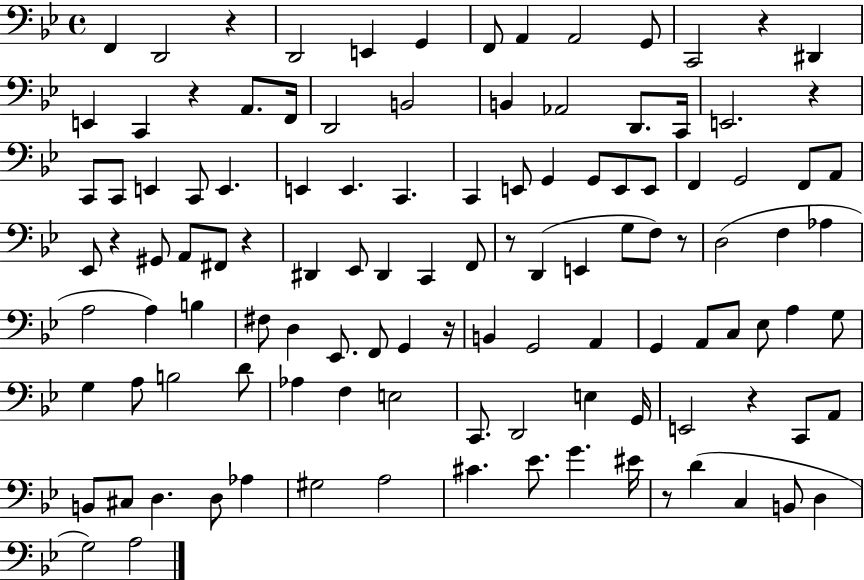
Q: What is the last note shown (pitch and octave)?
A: A3